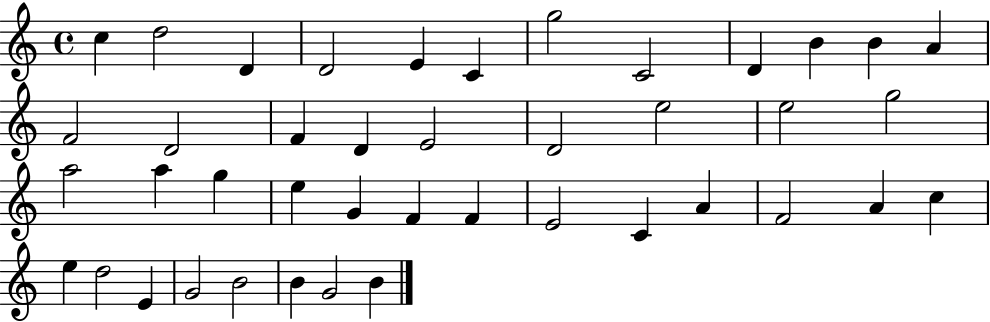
X:1
T:
M:C
L:1/8
K:C
c2 d4 D2 | D4 E2 C2 | g4 C4 | D2 B2 B2 A2 |
F4 D4 | F2 D2 E4 | D4 e4 | e4 g4 |
a4 a2 g2 | e2 G2 F2 F2 | E4 C2 A2 | F4 A2 c2 |
e2 d4 E2 | G4 B4 | B2 G4 B2 |]